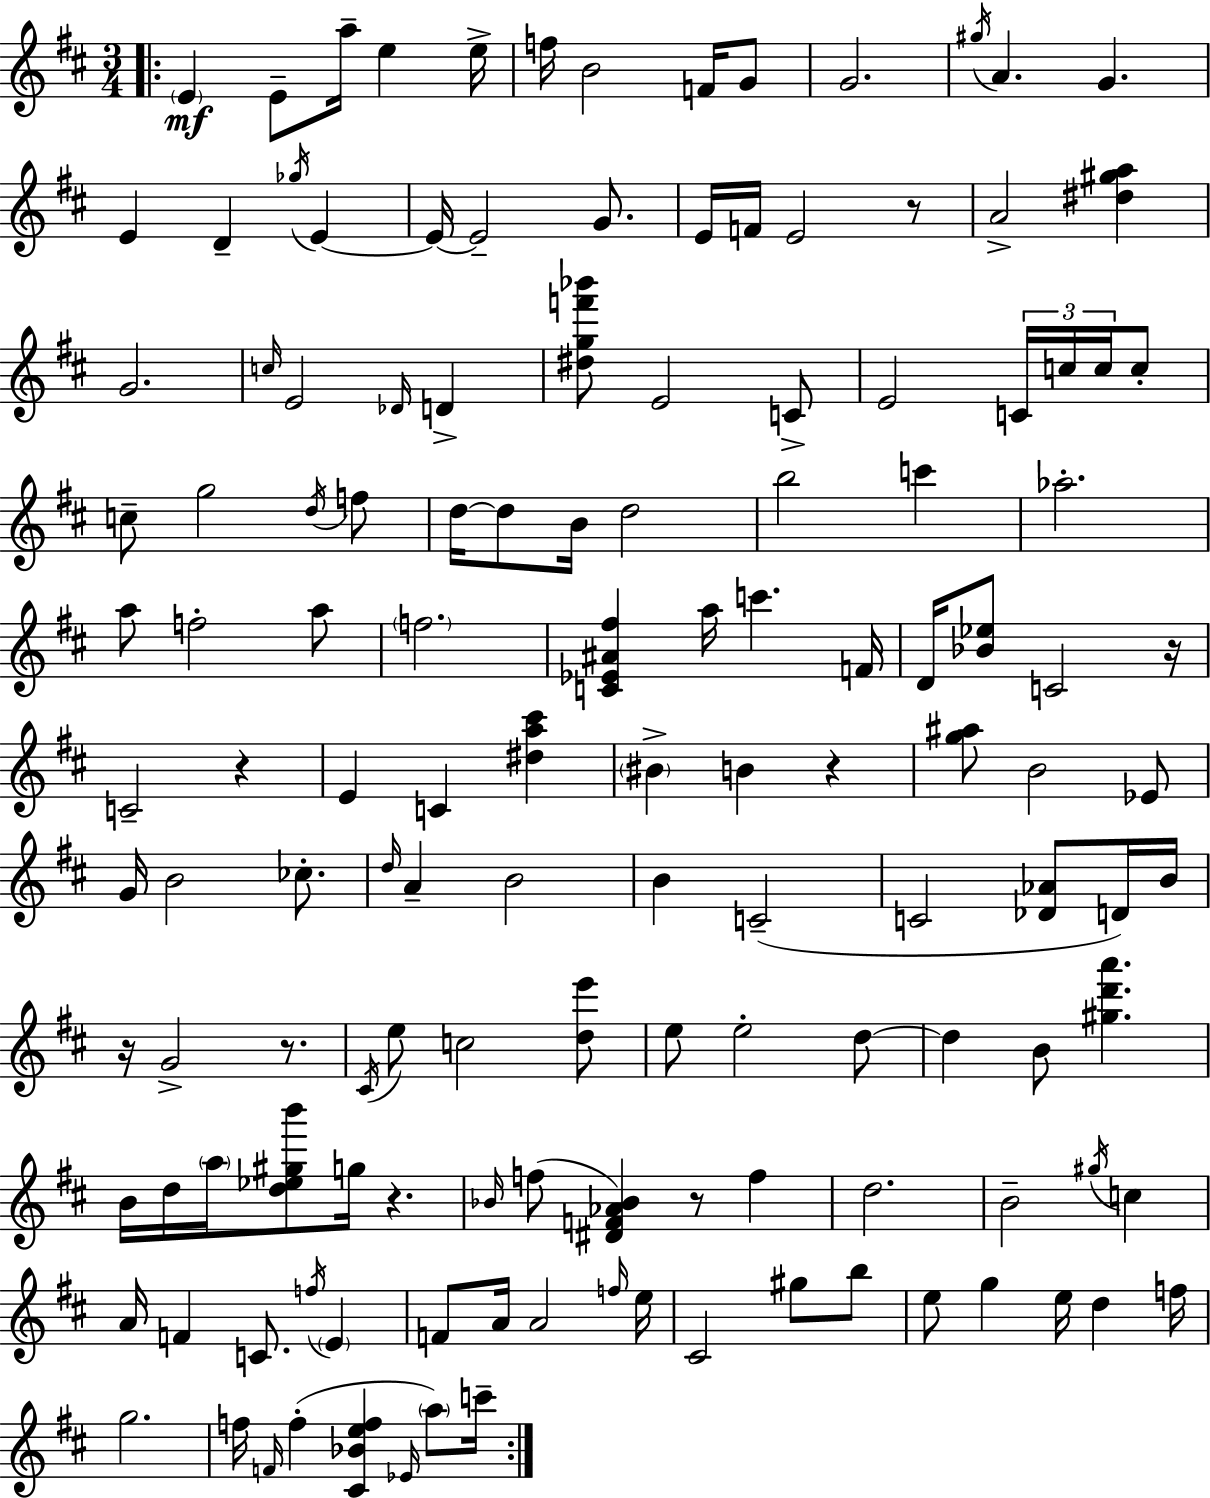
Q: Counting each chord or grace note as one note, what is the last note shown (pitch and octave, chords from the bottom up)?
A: C6